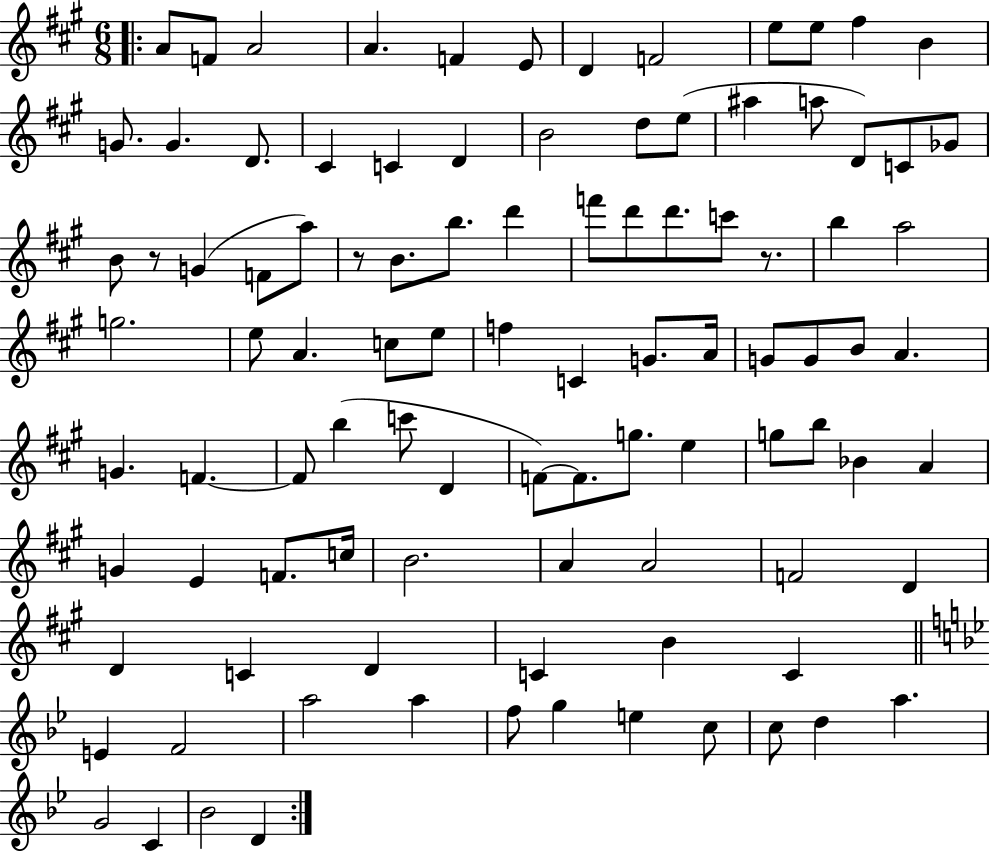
{
  \clef treble
  \numericTimeSignature
  \time 6/8
  \key a \major
  \repeat volta 2 { \bar ".|:" a'8 f'8 a'2 | a'4. f'4 e'8 | d'4 f'2 | e''8 e''8 fis''4 b'4 | \break g'8. g'4. d'8. | cis'4 c'4 d'4 | b'2 d''8 e''8( | ais''4 a''8 d'8) c'8 ges'8 | \break b'8 r8 g'4( f'8 a''8) | r8 b'8. b''8. d'''4 | f'''8 d'''8 d'''8. c'''8 r8. | b''4 a''2 | \break g''2. | e''8 a'4. c''8 e''8 | f''4 c'4 g'8. a'16 | g'8 g'8 b'8 a'4. | \break g'4. f'4.~ | f'8 b''4( c'''8 d'4 | f'8~) f'8. g''8. e''4 | g''8 b''8 bes'4 a'4 | \break g'4 e'4 f'8. c''16 | b'2. | a'4 a'2 | f'2 d'4 | \break d'4 c'4 d'4 | c'4 b'4 c'4 | \bar "||" \break \key bes \major e'4 f'2 | a''2 a''4 | f''8 g''4 e''4 c''8 | c''8 d''4 a''4. | \break g'2 c'4 | bes'2 d'4 | }
}